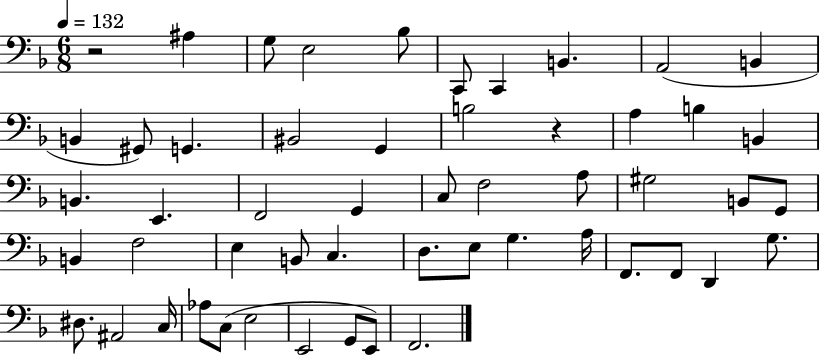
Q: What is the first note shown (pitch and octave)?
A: A#3